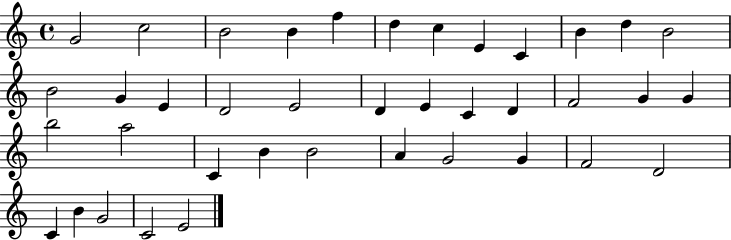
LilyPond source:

{
  \clef treble
  \time 4/4
  \defaultTimeSignature
  \key c \major
  g'2 c''2 | b'2 b'4 f''4 | d''4 c''4 e'4 c'4 | b'4 d''4 b'2 | \break b'2 g'4 e'4 | d'2 e'2 | d'4 e'4 c'4 d'4 | f'2 g'4 g'4 | \break b''2 a''2 | c'4 b'4 b'2 | a'4 g'2 g'4 | f'2 d'2 | \break c'4 b'4 g'2 | c'2 e'2 | \bar "|."
}